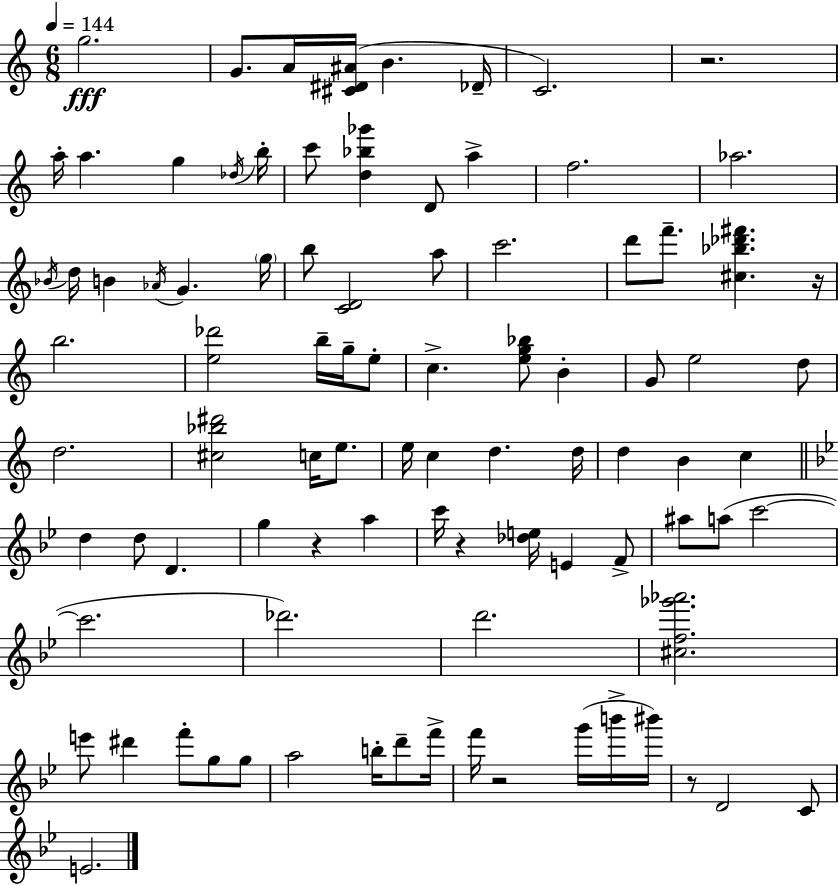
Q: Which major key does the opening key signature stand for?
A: C major